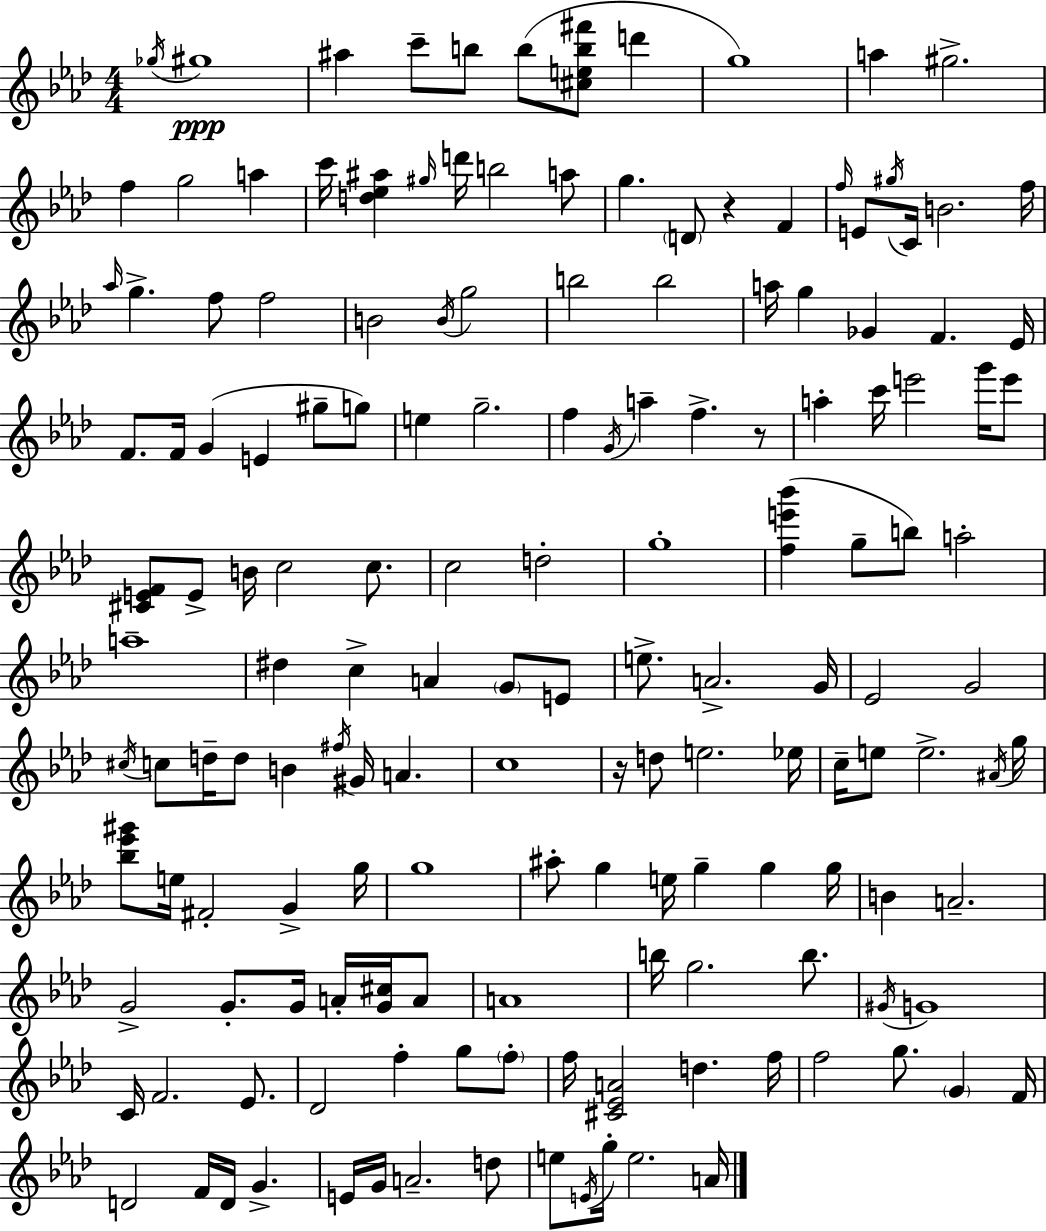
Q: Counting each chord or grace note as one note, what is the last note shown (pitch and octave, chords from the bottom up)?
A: A4